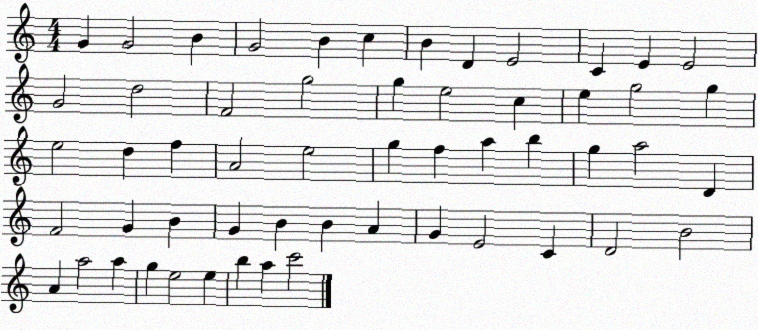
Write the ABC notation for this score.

X:1
T:
M:4/4
L:1/8
K:C
G2 G4 B2 | G4 B2 c2 | B2 D2 E4 | C2 E2 E4 |
G4 d4 | F4 g4 | g2 e4 c2 | e2 g4 g2 |
e4 d2 f2 | A4 e4 | g2 f2 a2 b2 | g2 a4 D2 |
F4 G2 B2 | G2 B2 B2 A2 | G2 E4 C2 | D4 B4 |
A2 a4 a2 | g2 e4 e2 | b2 a2 c'4 |]